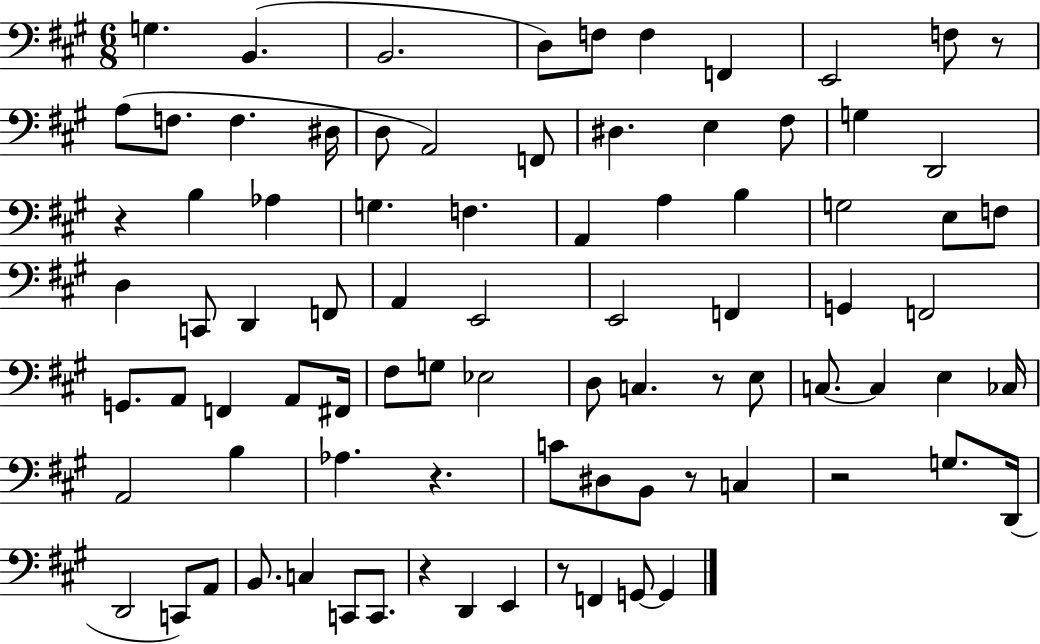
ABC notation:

X:1
T:
M:6/8
L:1/8
K:A clef=bass
=G,3 (B,,3 | B,,6 | D,) =F, =F,2 =F,,2 | E,,4 =F, z |
(A, =F,3/2 =F,3 ^D,/2 | D, A,,4) =F,, | ^D,3 E,2 F, | =G,2 D,,4 |
z2 B,2 _A,2 | =G,3 =F,3 | A,,2 A,2 B,2 | =G,4 E, =F, |
D,2 =C,, D,,2 =F,, | A,,2 E,,4 | E,,4 =F,,2 | =G,,2 =F,,4 |
=G,,3/2 A,, =F,,2 A,, ^F,,/2 | F, =G, _E,4 | D, =C,3 z E, | =C,3/2- =C,2 E,2 _C,/2 |
A,,4 B,2 | _A,3 z3 | =C ^D, B,, z =C,2 | z4 =G,3/2 (D,,/2 |
D,,4 =C,,) A,, | B,,3/2 =C,2 =C,, =C,,3/2 | z2 D,,2 E,,2 | z =F,,2 =G,,- =G,,2 |]